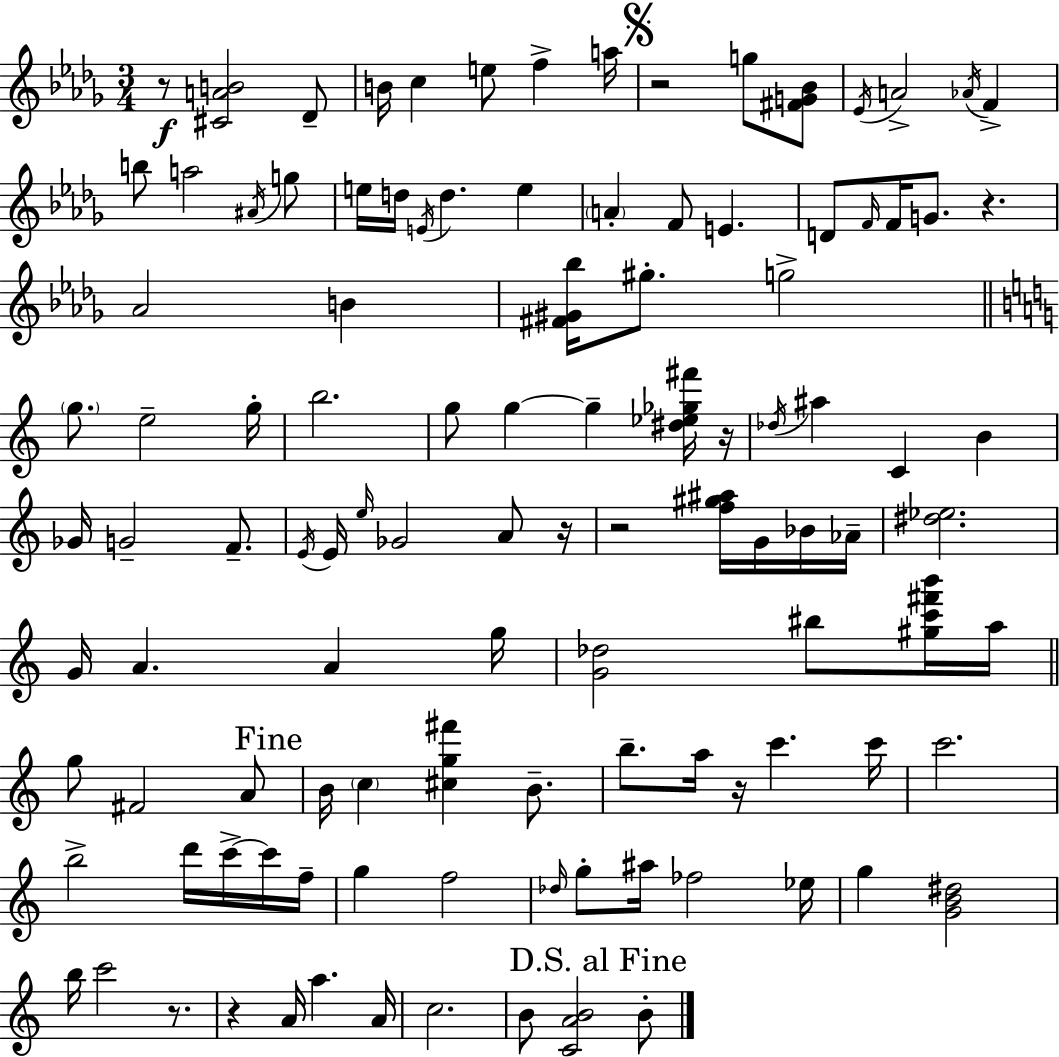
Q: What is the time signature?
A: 3/4